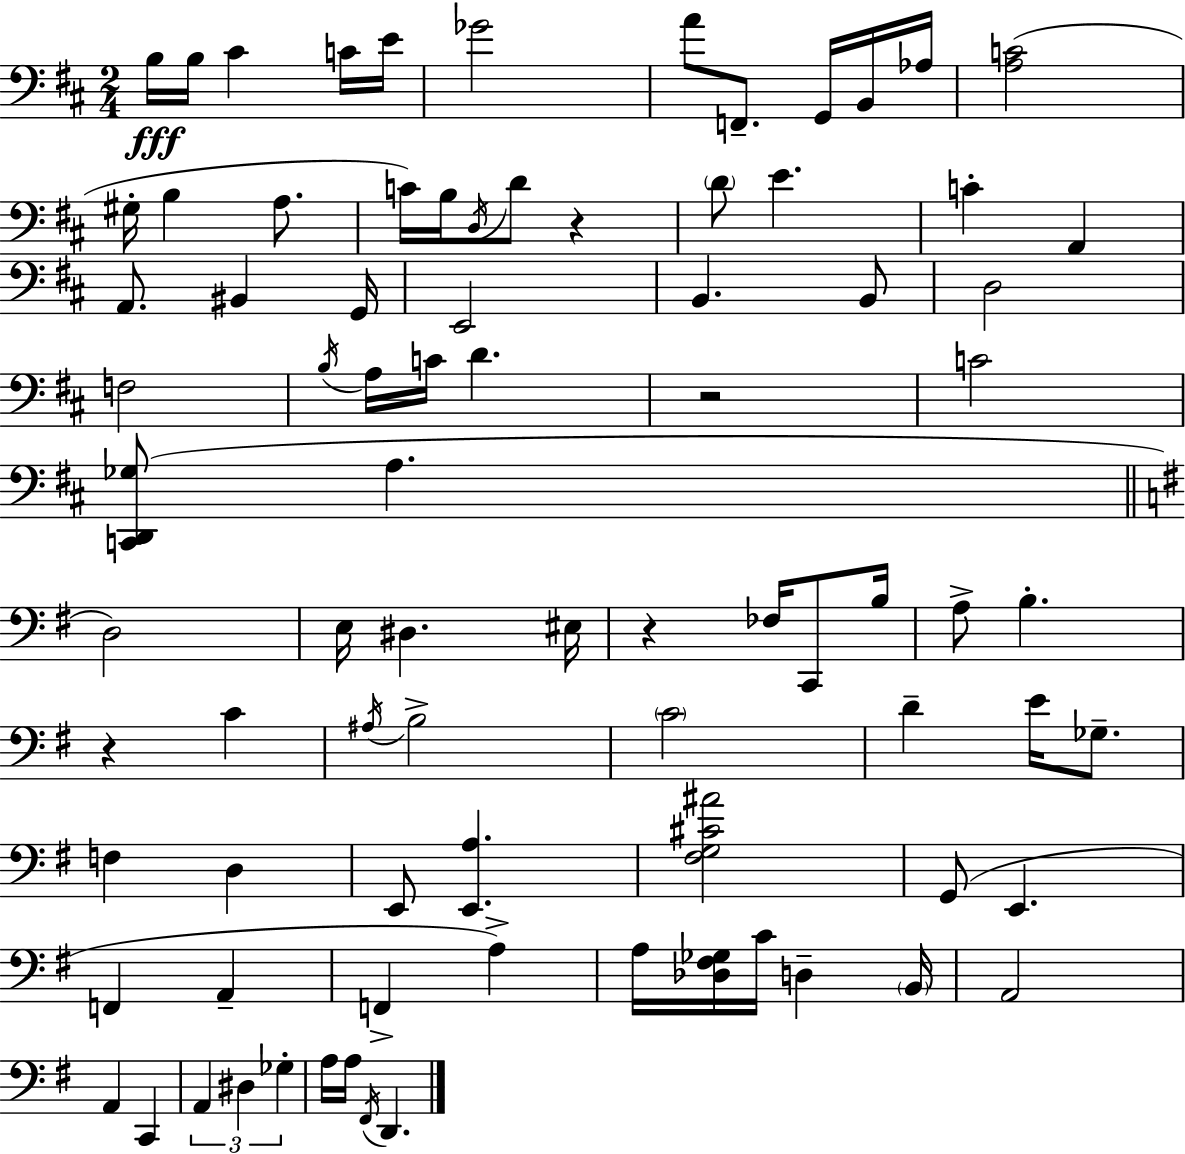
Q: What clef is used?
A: bass